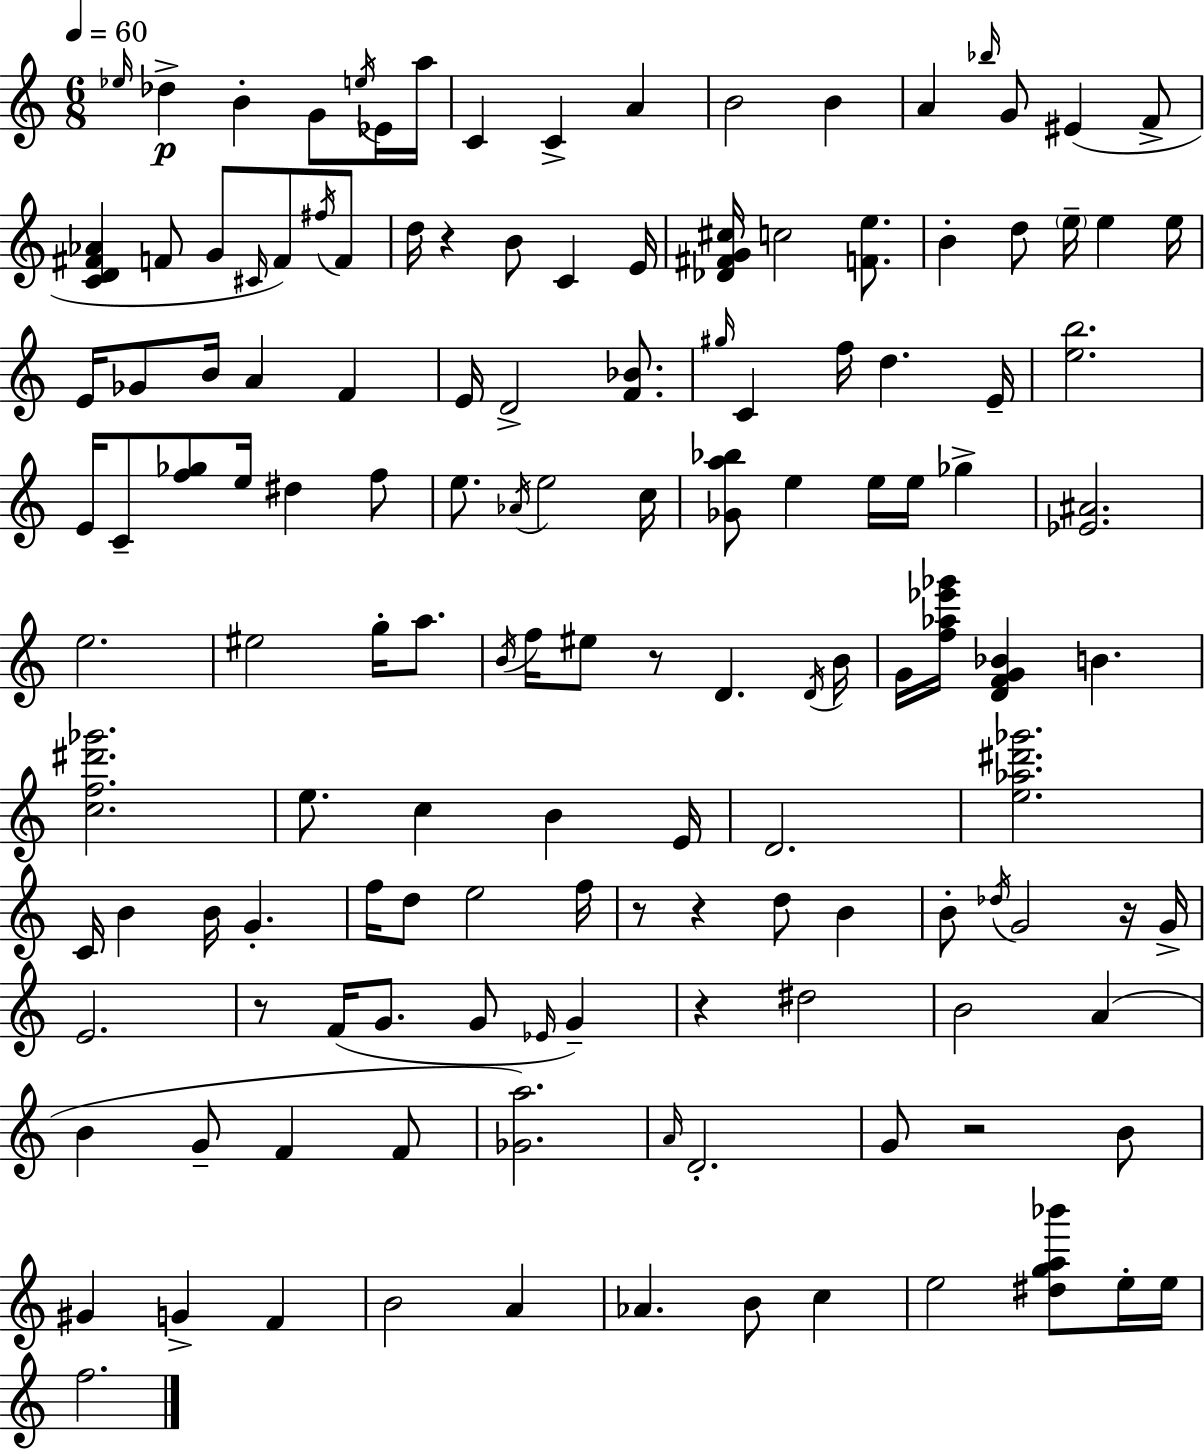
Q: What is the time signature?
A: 6/8